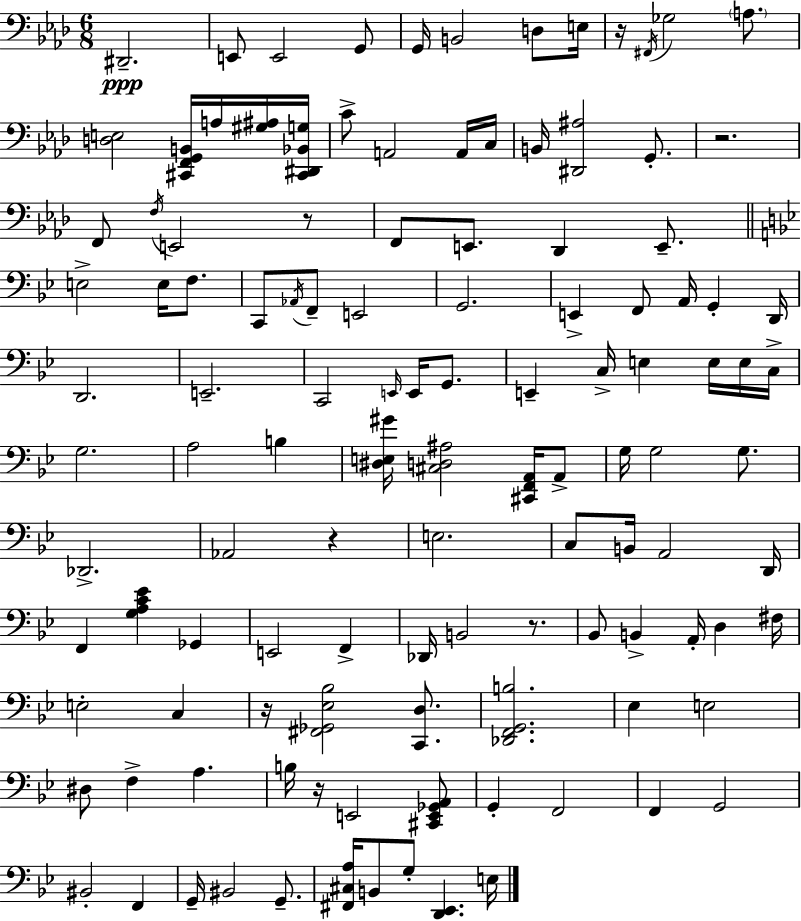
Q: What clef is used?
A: bass